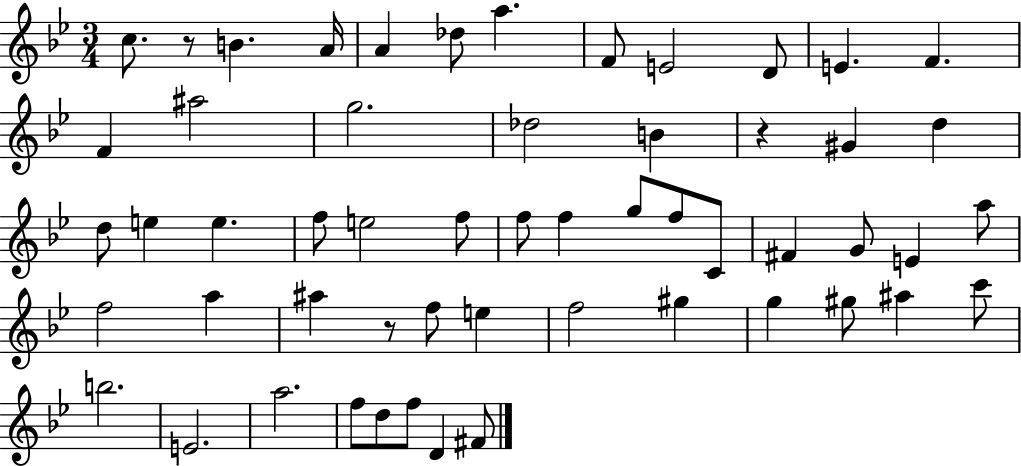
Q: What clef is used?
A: treble